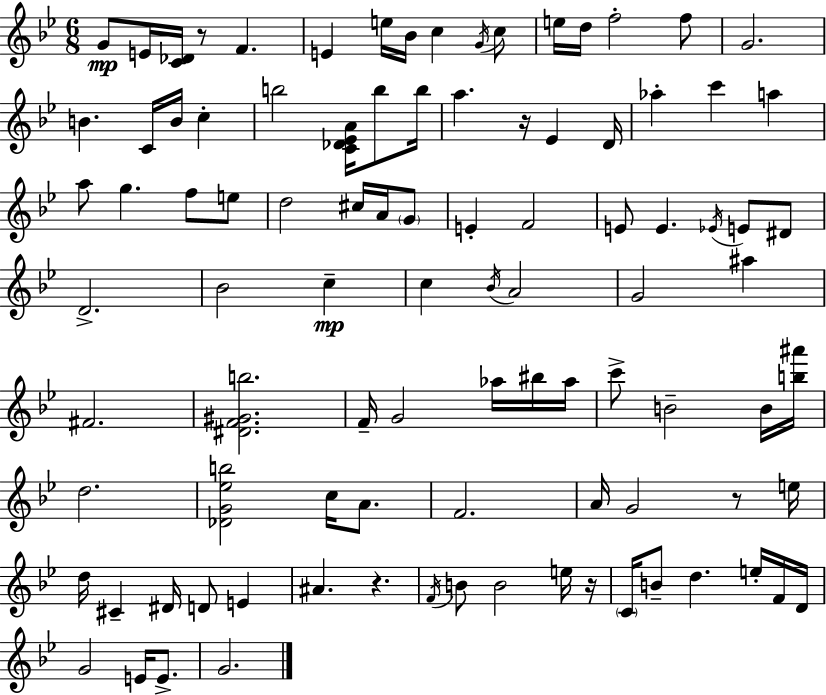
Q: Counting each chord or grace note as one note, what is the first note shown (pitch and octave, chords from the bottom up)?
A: G4